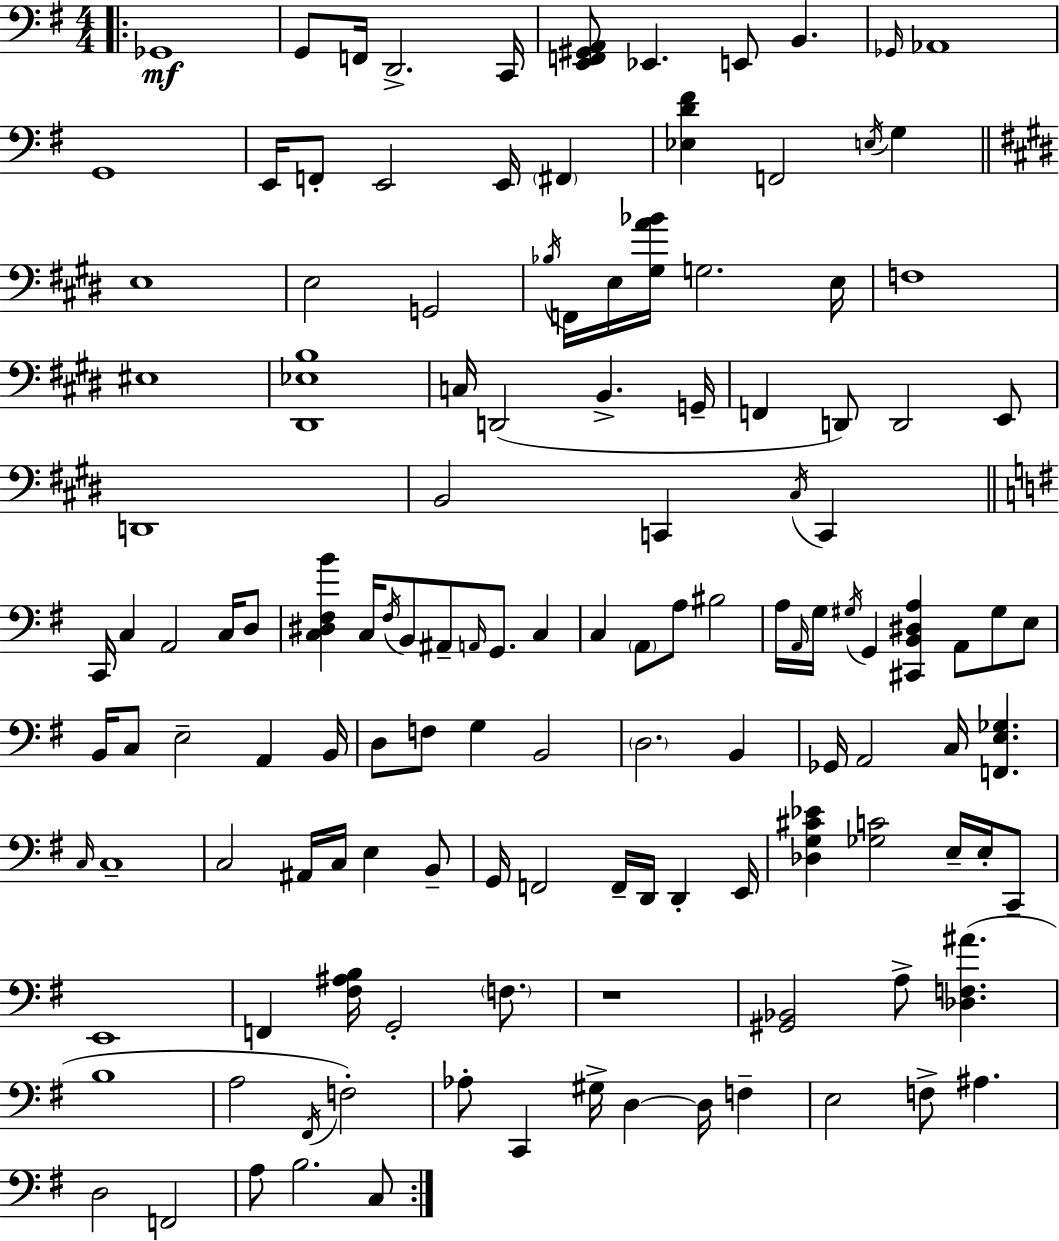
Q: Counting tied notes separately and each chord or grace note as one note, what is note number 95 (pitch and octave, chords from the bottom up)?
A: G2